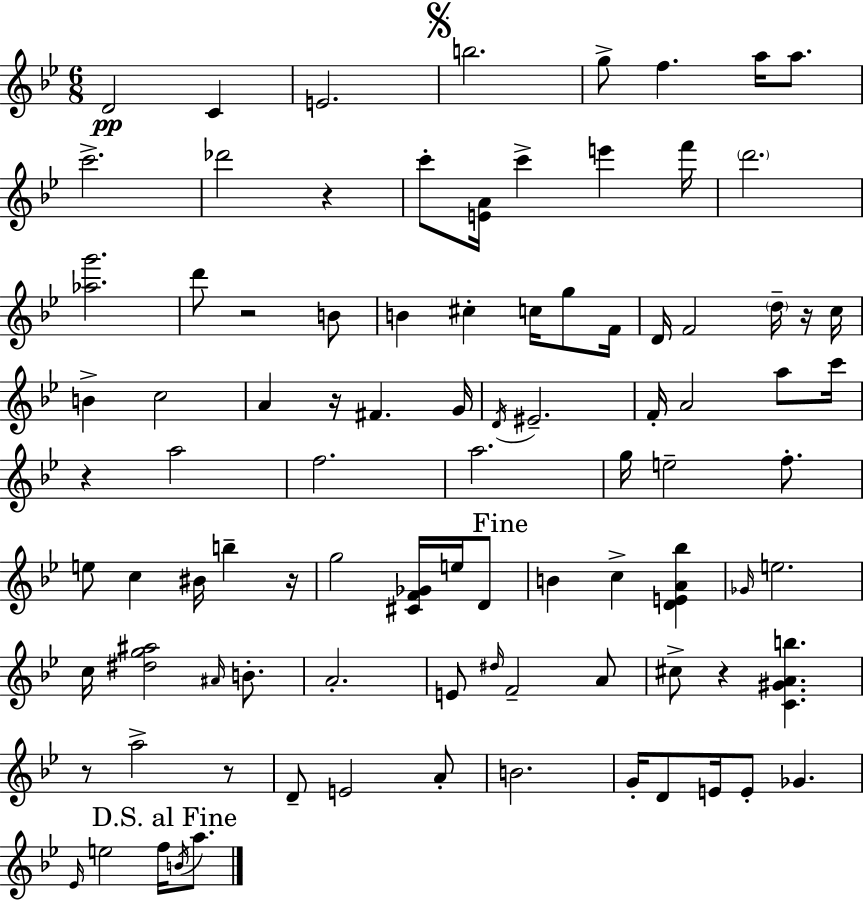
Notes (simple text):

D4/h C4/q E4/h. B5/h. G5/e F5/q. A5/s A5/e. C6/h. Db6/h R/q C6/e [E4,A4]/s C6/q E6/q F6/s D6/h. [Ab5,G6]/h. D6/e R/h B4/e B4/q C#5/q C5/s G5/e F4/s D4/s F4/h D5/s R/s C5/s B4/q C5/h A4/q R/s F#4/q. G4/s {D4/s} E#4/h. F4/s A4/h A5/e C6/s R/q A5/h F5/h. A5/h. G5/s E5/h F5/e. E5/e C5/q B#4/s B5/q R/s G5/h [C#4,F4,Gb4]/s E5/s D4/e B4/q C5/q [D4,E4,A4,Bb5]/q {Gb4/s} E5/h. C5/s [D#5,G5,A#5]/h {A#4/s} B4/e. A4/h. E4/e {D#5/s} F4/h A4/e C#5/e R/q [C4,G#4,A4,B5]/q. R/e A5/h R/e D4/e E4/h A4/e B4/h. G4/s D4/e E4/s E4/e Gb4/q. {Eb4/s} E5/h F5/s {B4/s} A5/e.